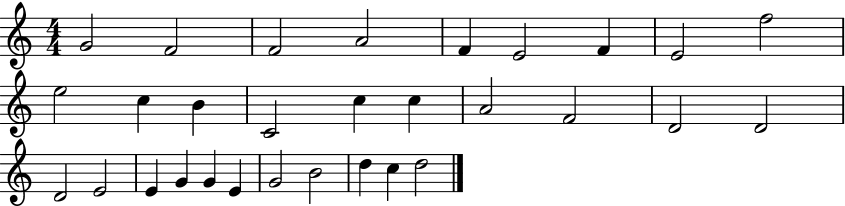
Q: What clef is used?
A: treble